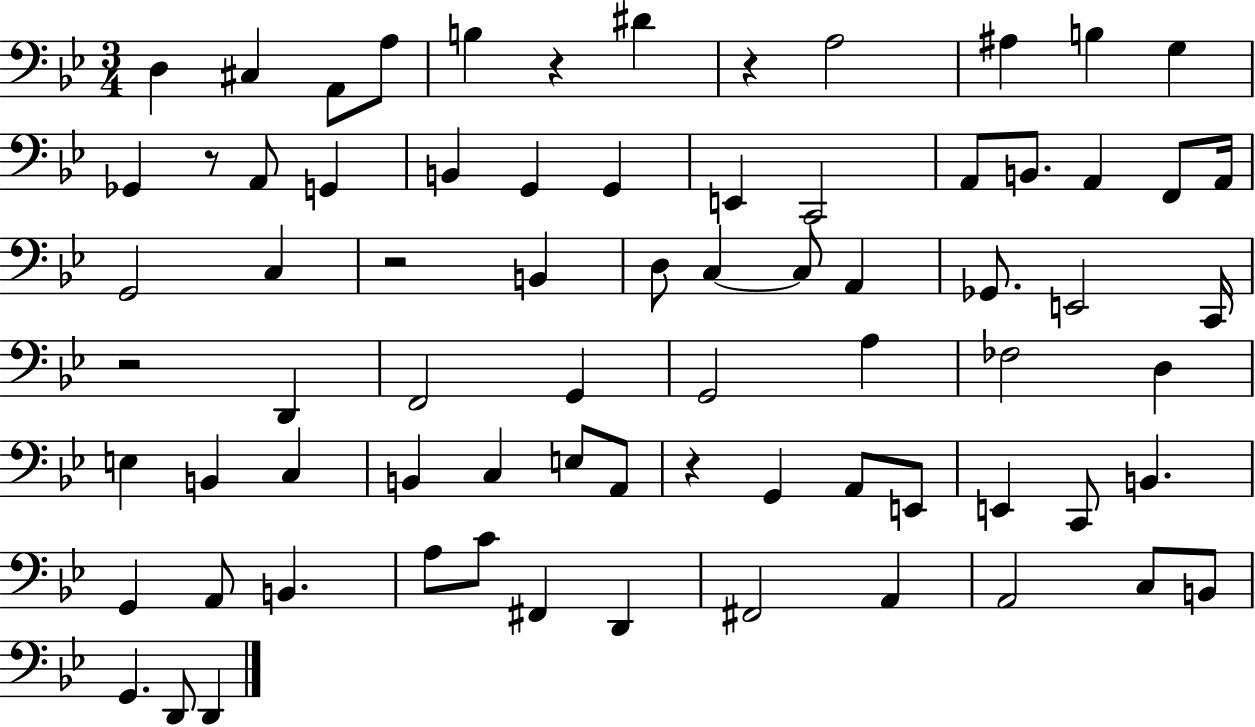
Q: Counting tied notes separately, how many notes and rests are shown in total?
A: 74